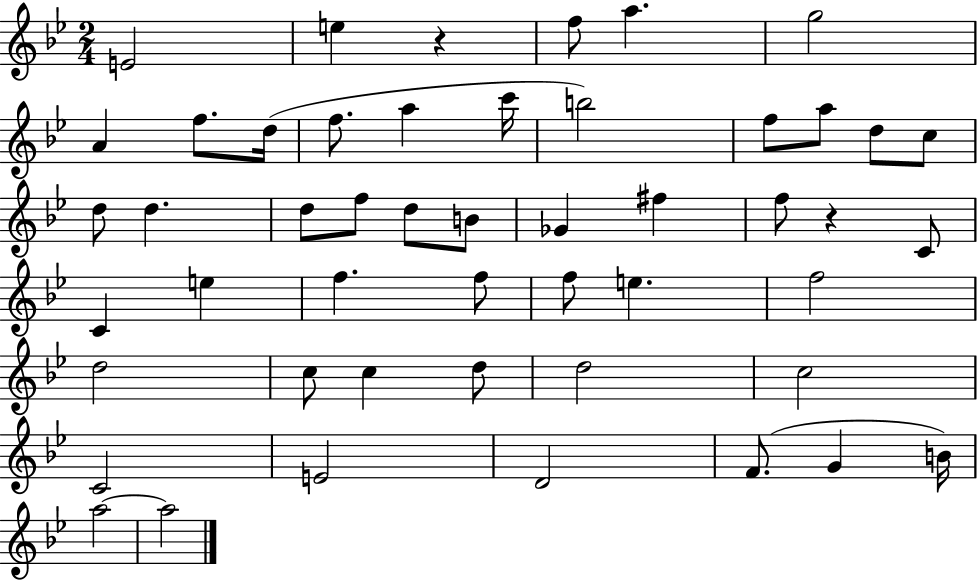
X:1
T:
M:2/4
L:1/8
K:Bb
=E4 | =e2 z2 | f a3 | g4 |
A2 f3/2 (d/2 | f3/2 a2 c'/2 | =b4) | f a d c |
d d3 | d f d =B | _G2 ^f2 | f z2 C |
C2 =e2 | f3 f | f =e3 | f4 |
d4 | c c2 d | d4 | c4 |
C4 | =E4 | D4 | (F3/2 G2 =B/2) |
a4- | a4 |]